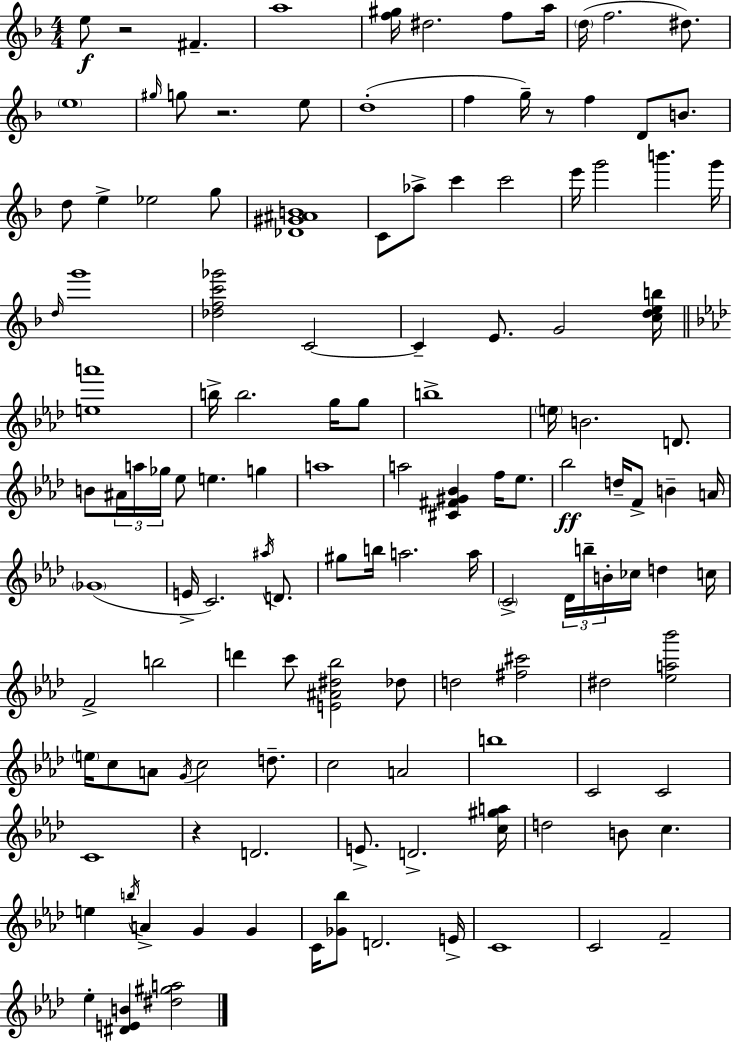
{
  \clef treble
  \numericTimeSignature
  \time 4/4
  \key d \minor
  e''8\f r2 fis'4.-- | a''1 | <f'' gis''>16 dis''2. f''8 a''16 | \parenthesize d''16( f''2. dis''8.) | \break \parenthesize e''1 | \grace { gis''16 } g''8 r2. e''8 | d''1-.( | f''4 g''16--) r8 f''4 d'8 b'8. | \break d''8 e''4-> ees''2 g''8 | <des' gis' ais' b'>1 | c'8 aes''8-> c'''4 c'''2 | e'''16 g'''2 b'''4. g'''16 | \break \grace { d''16 } g'''1 | <des'' f'' c''' ges'''>2 c'2~ | c'4-- e'8. g'2 <c'' d'' e'' b''>16 | \bar "||" \break \key aes \major <e'' a'''>1 | b''16-> b''2. g''16 g''8 | b''1-> | \parenthesize e''16 b'2. d'8. | \break b'8 \tuplet 3/2 { ais'16 a''16 ges''16 } ees''8 e''4. g''4 | a''1 | a''2 <cis' fis' gis' bes'>4 f''16 ees''8. | bes''2\ff d''16-- f'8-> b'4-- a'16 | \break \parenthesize ges'1( | e'16-> c'2.) \acciaccatura { ais''16 } d'8. | gis''8 b''16 a''2. a''16 | \parenthesize c'2-> \tuplet 3/2 { des'16 b''16-- b'16-. } ces''16 d''4 c''16 | \break f'2-> b''2 | d'''4 c'''8 <e' ais' dis'' bes''>2 des''8 | d''2 <fis'' cis'''>2 | dis''2 <ees'' a'' bes'''>2 | \break \parenthesize e''16 c''8 a'8 \acciaccatura { g'16 } c''2 d''8.-- | c''2 a'2 | b''1 | c'2 c'2 | \break c'1 | r4 d'2. | e'8.-> d'2.-> <c'' gis'' a''>16 | d''2 b'8 c''4. | \break e''4 \acciaccatura { b''16 } a'4-> g'4 g'4 | c'16 <ges' bes''>8 d'2. e'16-> | c'1 | c'2 f'2-- | \break ees''4-. <dis' e' b'>4 <dis'' gis'' a''>2 | \bar "|."
}